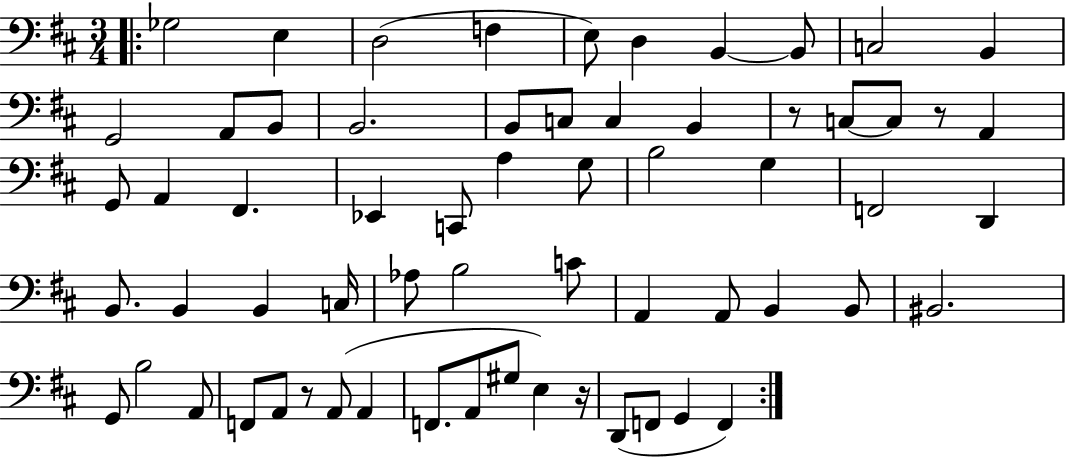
{
  \clef bass
  \numericTimeSignature
  \time 3/4
  \key d \major
  \repeat volta 2 { \bar ".|:" ges2 e4 | d2( f4 | e8) d4 b,4~ b,8 | c2 b,4 | \break g,2 a,8 b,8 | b,2. | b,8 c8 c4 b,4 | r8 c8~ c8 r8 a,4 | \break g,8 a,4 fis,4. | ees,4 c,8 a4 g8 | b2 g4 | f,2 d,4 | \break b,8. b,4 b,4 c16 | aes8 b2 c'8 | a,4 a,8 b,4 b,8 | bis,2. | \break g,8 b2 a,8 | f,8 a,8 r8 a,8( a,4 | f,8. a,8 gis8 e4) r16 | d,8( f,8 g,4 f,4) | \break }
}